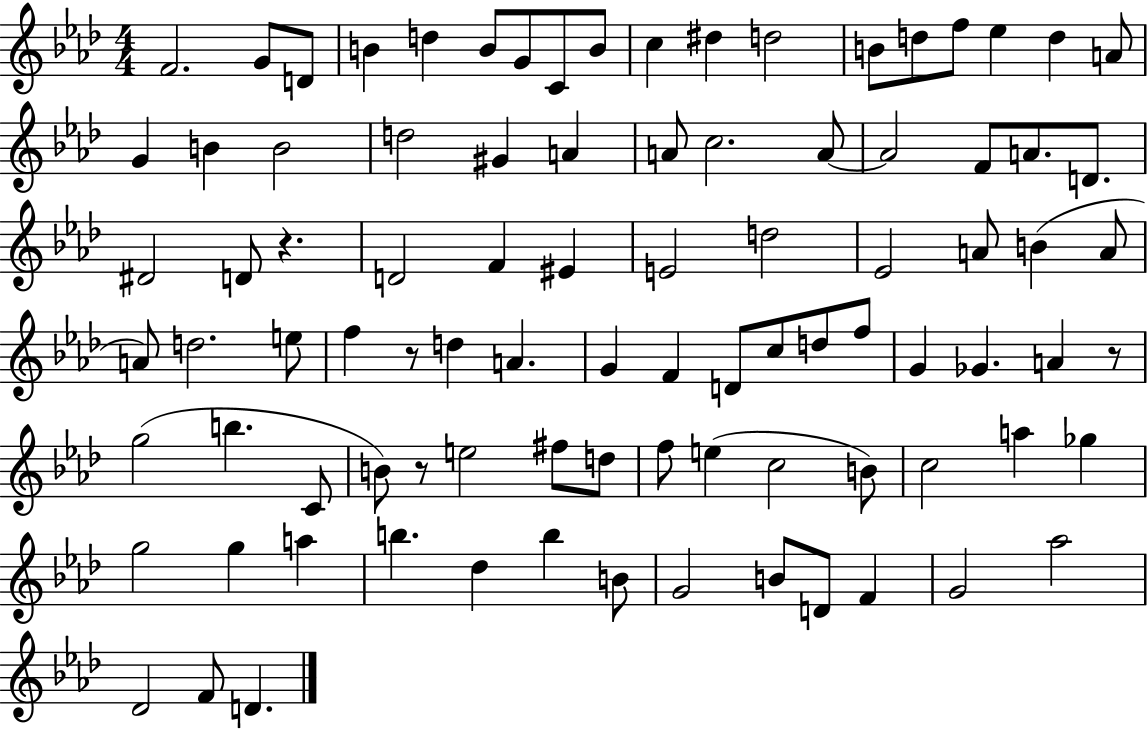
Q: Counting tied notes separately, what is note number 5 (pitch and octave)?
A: D5